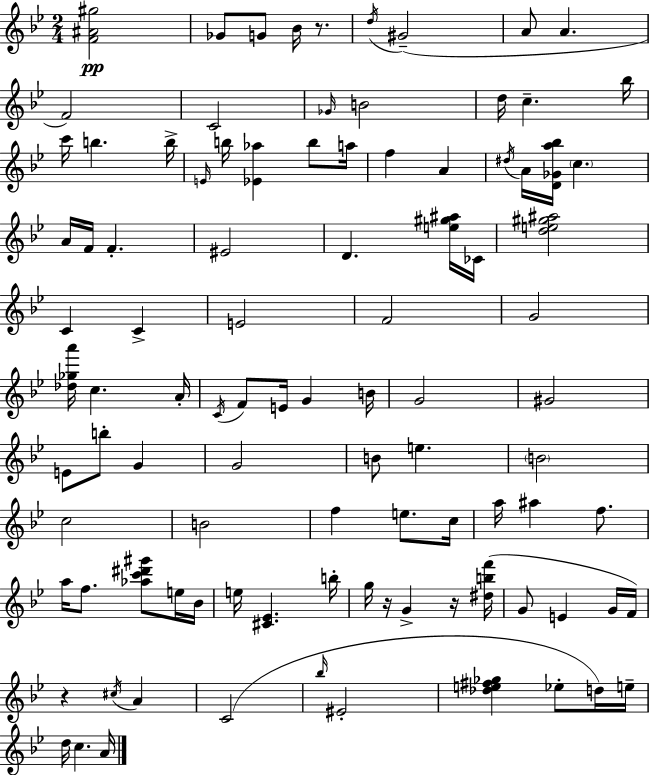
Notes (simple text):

[F4,A#4,G#5]/h Gb4/e G4/e Bb4/s R/e. {D5/s} G#4/h A4/e A4/q. F4/h C4/h {Gb4/s} B4/h D5/s C5/q. Bb5/s C6/s B5/q. B5/s {E4/s} B5/s [Eb4,Ab5]/q B5/e A5/s F5/q A4/q {D#5/s} A4/s [D4,Gb4,A5,Bb5]/s C5/q. A4/s F4/s F4/q. E#4/h D4/q. [E5,G#5,A#5]/s Cb4/s [D5,E5,G#5,A#5]/h C4/q C4/q E4/h F4/h G4/h [Db5,Gb5,A6]/s C5/q. A4/s {C4/s} F4/e E4/s G4/q B4/s G4/h G#4/h E4/e B5/e G4/q G4/h B4/e E5/q. B4/h C5/h B4/h F5/q E5/e. C5/s A5/s A#5/q F5/e. A5/s F5/e. [Ab5,C6,D#6,G#6]/e E5/s Bb4/s E5/s [C#4,Eb4]/q. B5/s G5/s R/s G4/q R/s [D#5,B5,F6]/s G4/e E4/q G4/s F4/s R/q {C#5/s} A4/q C4/h {Bb5/s} E#4/h [Db5,E5,F#5,Gb5]/q Eb5/e D5/s E5/s D5/s C5/q. A4/s